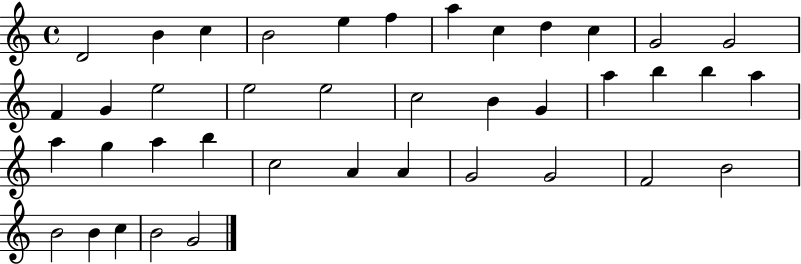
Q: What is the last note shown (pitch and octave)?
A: G4